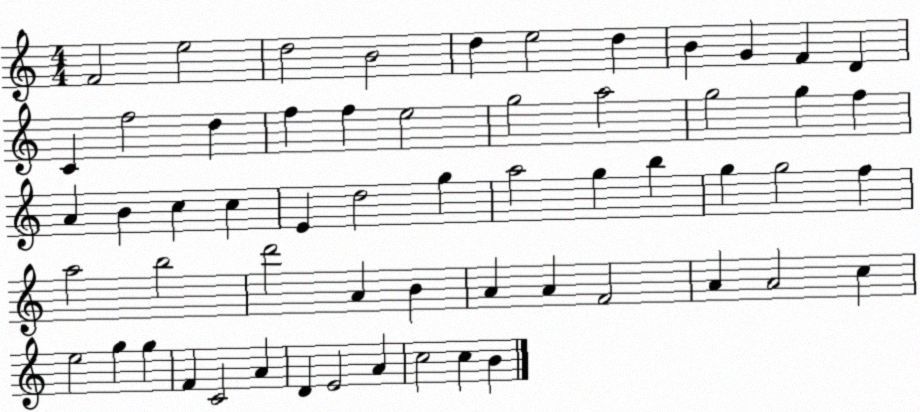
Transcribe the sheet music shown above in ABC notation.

X:1
T:
M:4/4
L:1/8
K:C
F4 e4 | d4 B4 | d2 e4 d2 | B2 G2 F2 D2 |
C2 f4 d2 | f2 f2 e4 | g4 a4 | g4 g2 f2 |
A2 B2 c2 c2 | E2 d4 g2 | a4 g2 b2 | g2 g4 f2 |
a4 b4 | d'4 A2 B2 | A2 A2 F4 | A2 A4 c2 |
e4 g2 g2 | F2 C4 A2 | D2 E4 A2 | c4 c2 B2 |]